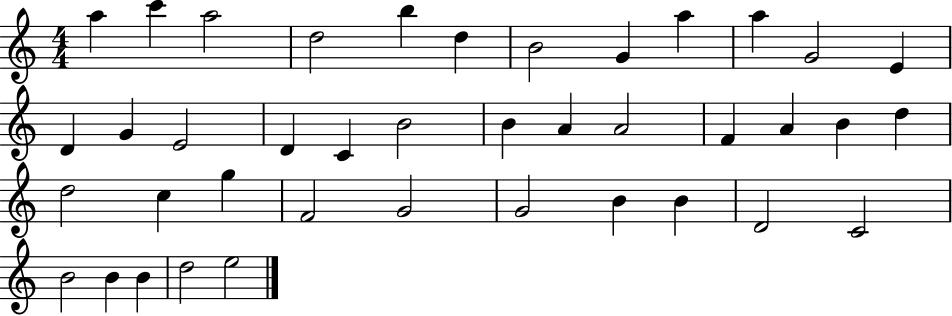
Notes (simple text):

A5/q C6/q A5/h D5/h B5/q D5/q B4/h G4/q A5/q A5/q G4/h E4/q D4/q G4/q E4/h D4/q C4/q B4/h B4/q A4/q A4/h F4/q A4/q B4/q D5/q D5/h C5/q G5/q F4/h G4/h G4/h B4/q B4/q D4/h C4/h B4/h B4/q B4/q D5/h E5/h